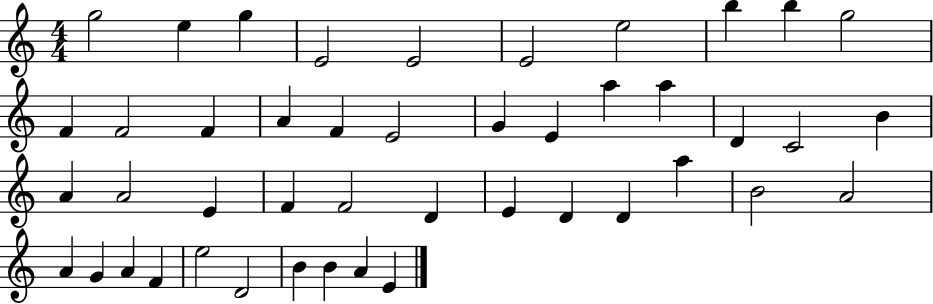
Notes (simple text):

G5/h E5/q G5/q E4/h E4/h E4/h E5/h B5/q B5/q G5/h F4/q F4/h F4/q A4/q F4/q E4/h G4/q E4/q A5/q A5/q D4/q C4/h B4/q A4/q A4/h E4/q F4/q F4/h D4/q E4/q D4/q D4/q A5/q B4/h A4/h A4/q G4/q A4/q F4/q E5/h D4/h B4/q B4/q A4/q E4/q